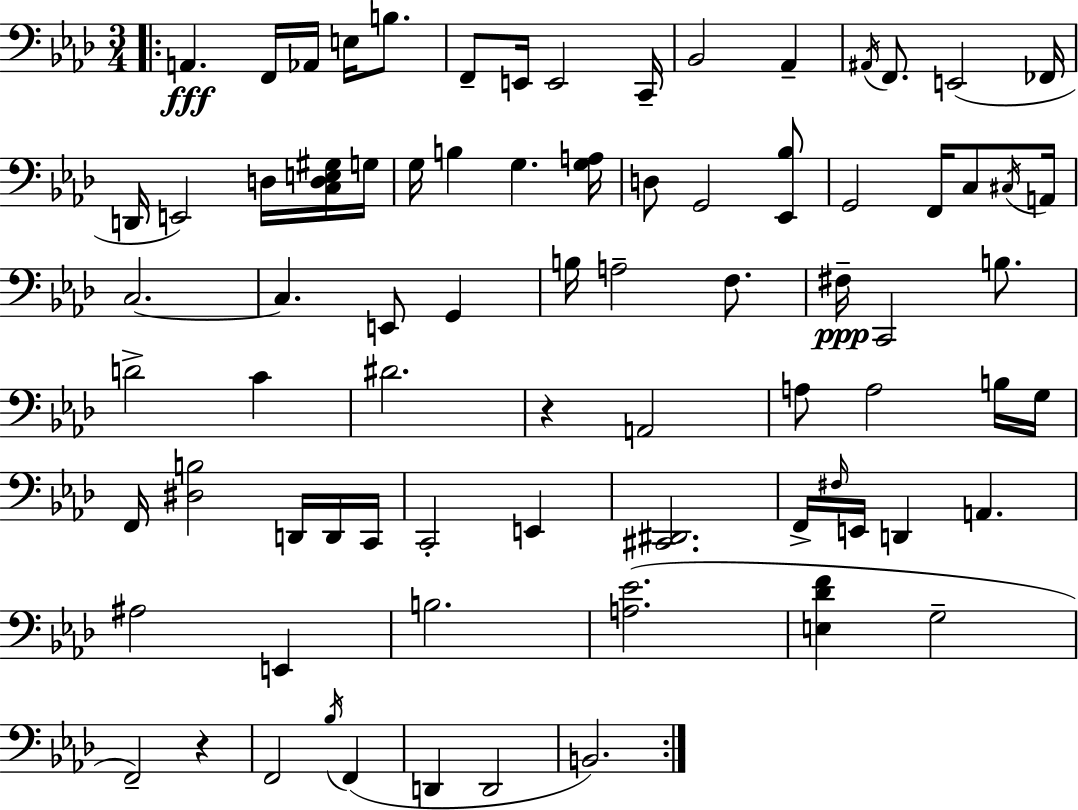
A2/q. F2/s Ab2/s E3/s B3/e. F2/e E2/s E2/h C2/s Bb2/h Ab2/q {A#2/s} F2/e. E2/h Fb2/s D2/s E2/h D3/s [C3,D3,E3,G#3]/s G3/s G3/s B3/q G3/q. [G3,A3]/s D3/e G2/h [Eb2,Bb3]/e G2/h F2/s C3/e {C#3/s} A2/s C3/h. C3/q. E2/e G2/q B3/s A3/h F3/e. F#3/s C2/h B3/e. D4/h C4/q D#4/h. R/q A2/h A3/e A3/h B3/s G3/s F2/s [D#3,B3]/h D2/s D2/s C2/s C2/h E2/q [C#2,D#2]/h. F2/s {F#3/s} E2/s D2/q A2/q. A#3/h E2/q B3/h. [A3,Eb4]/h. [E3,Db4,F4]/q G3/h F2/h R/q F2/h {Bb3/s} F2/q D2/q D2/h B2/h.